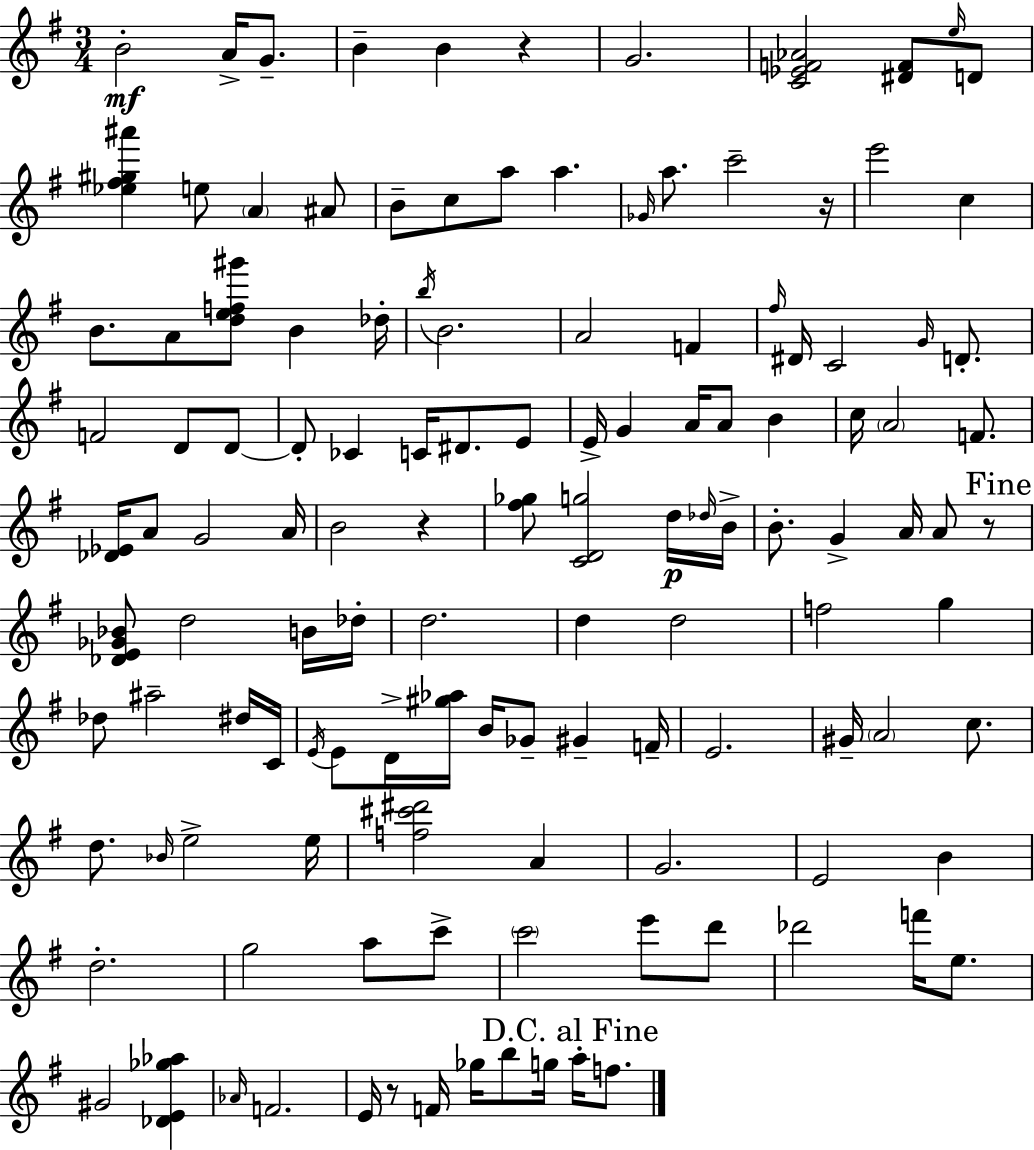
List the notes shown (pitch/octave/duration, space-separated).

B4/h A4/s G4/e. B4/q B4/q R/q G4/h. [C4,Eb4,F4,Ab4]/h [D#4,F4]/e {E5/s} D4/e [Eb5,F#5,G#5,A#6]/q E5/e A4/q A#4/e B4/e C5/e A5/e A5/q. {Gb4/s} A5/e. C6/h R/s E6/h C5/q B4/e. A4/e [D5,E5,F5,G#6]/e B4/q Db5/s {B5/s} B4/h. A4/h F4/q {F#5/s} D#4/s C4/h {G4/s} D4/e. F4/h D4/e D4/e D4/e Cb4/q C4/s D#4/e. E4/e E4/s G4/q A4/s A4/e B4/q C5/s A4/h F4/e. [Db4,Eb4]/s A4/e G4/h A4/s B4/h R/q [F#5,Gb5]/e [C4,D4,G5]/h D5/s {Db5/s} B4/s B4/e. G4/q A4/s A4/e R/e [Db4,E4,Gb4,Bb4]/e D5/h B4/s Db5/s D5/h. D5/q D5/h F5/h G5/q Db5/e A#5/h D#5/s C4/s {E4/s} E4/e D4/s [G#5,Ab5]/s B4/s Gb4/e G#4/q F4/s E4/h. G#4/s A4/h C5/e. D5/e. {Bb4/s} E5/h E5/s [F5,C#6,D#6]/h A4/q G4/h. E4/h B4/q D5/h. G5/h A5/e C6/e C6/h E6/e D6/e Db6/h F6/s E5/e. G#4/h [Db4,E4,Gb5,Ab5]/q {Ab4/s} F4/h. E4/s R/e F4/s Gb5/s B5/e G5/s A5/s F5/e.